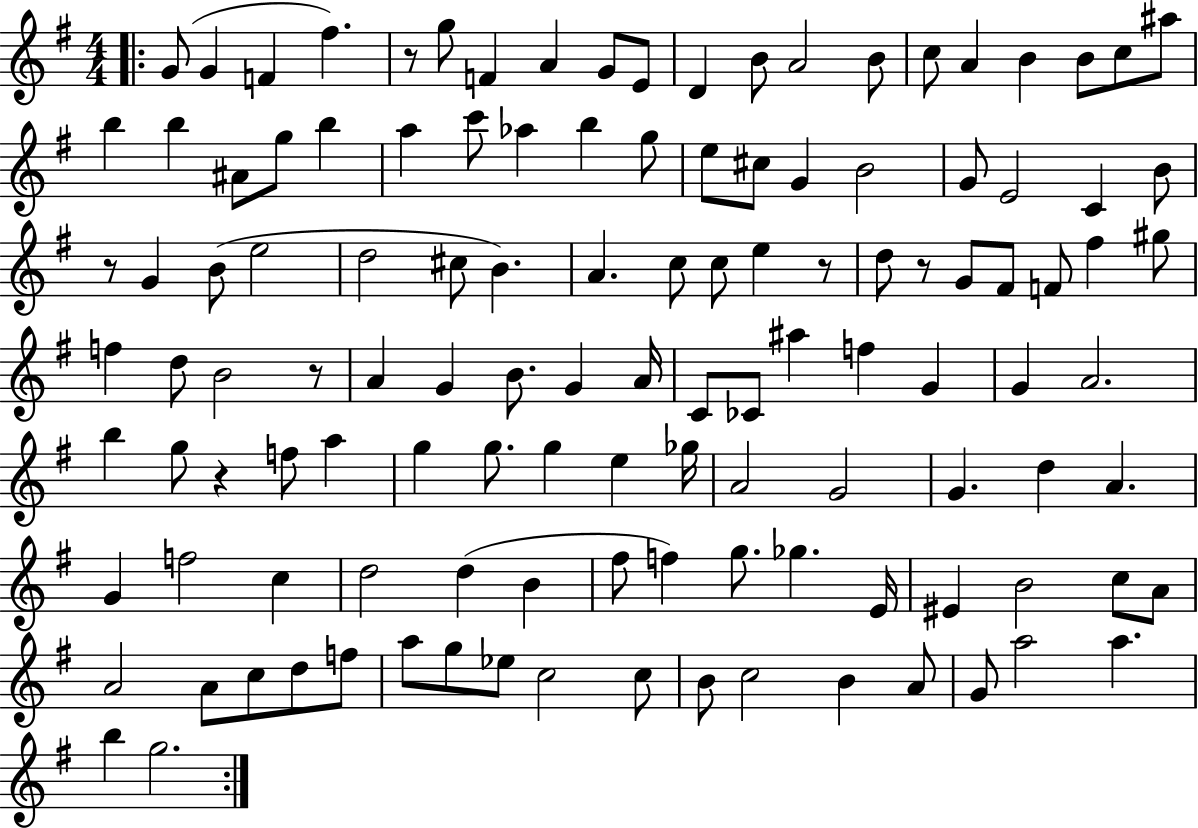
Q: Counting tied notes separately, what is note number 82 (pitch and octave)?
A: A4